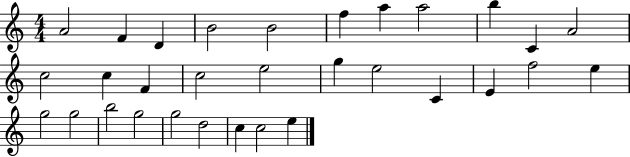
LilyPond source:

{
  \clef treble
  \numericTimeSignature
  \time 4/4
  \key c \major
  a'2 f'4 d'4 | b'2 b'2 | f''4 a''4 a''2 | b''4 c'4 a'2 | \break c''2 c''4 f'4 | c''2 e''2 | g''4 e''2 c'4 | e'4 f''2 e''4 | \break g''2 g''2 | b''2 g''2 | g''2 d''2 | c''4 c''2 e''4 | \break \bar "|."
}